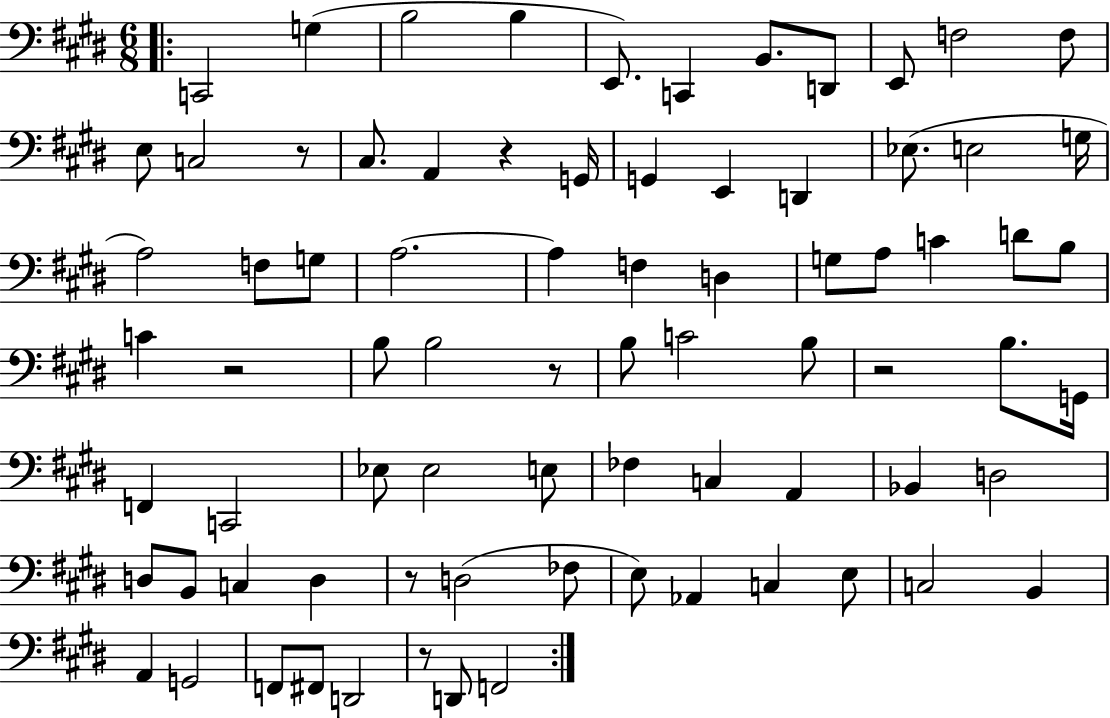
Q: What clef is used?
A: bass